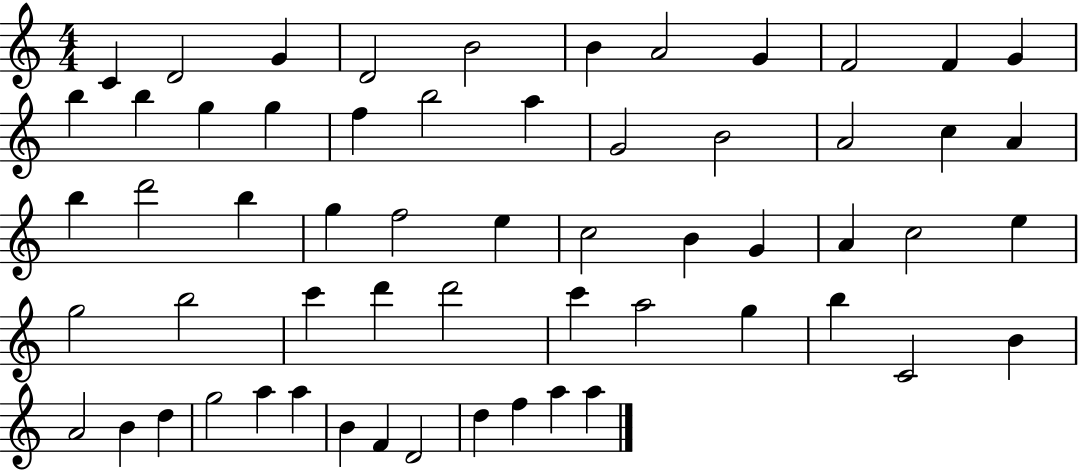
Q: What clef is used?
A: treble